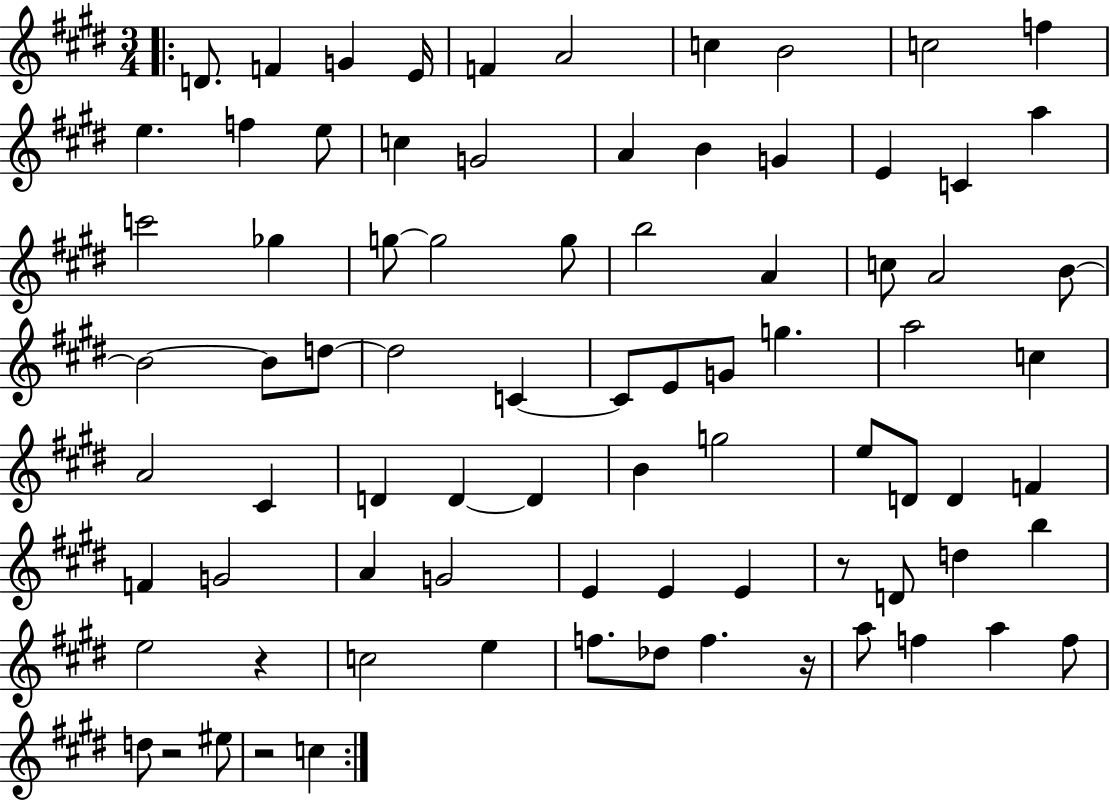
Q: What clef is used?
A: treble